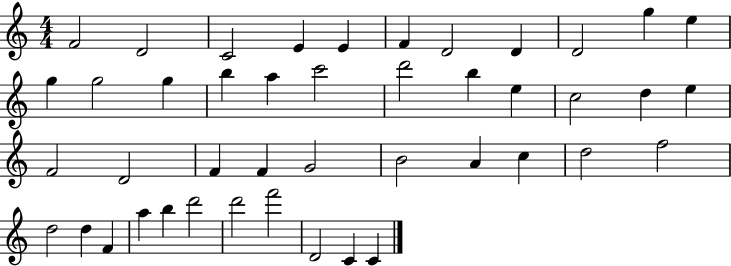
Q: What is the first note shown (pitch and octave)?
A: F4